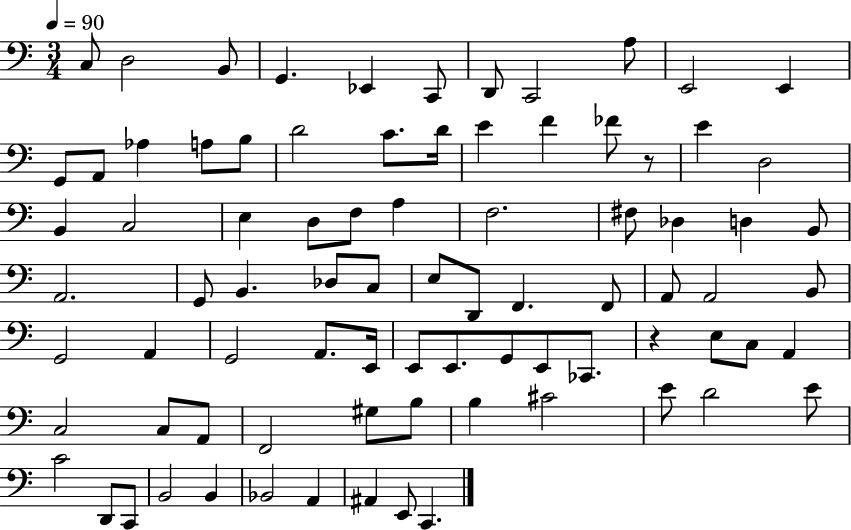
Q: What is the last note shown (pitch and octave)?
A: C2